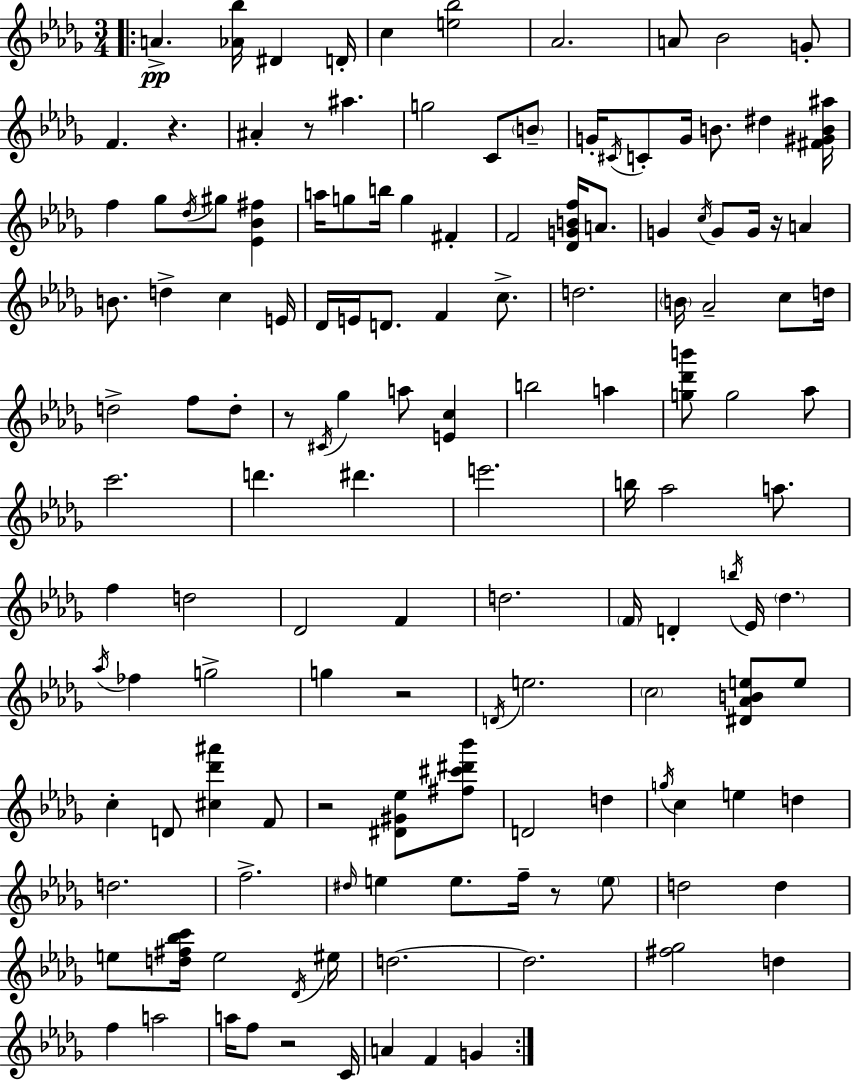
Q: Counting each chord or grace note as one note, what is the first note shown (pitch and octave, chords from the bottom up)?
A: A4